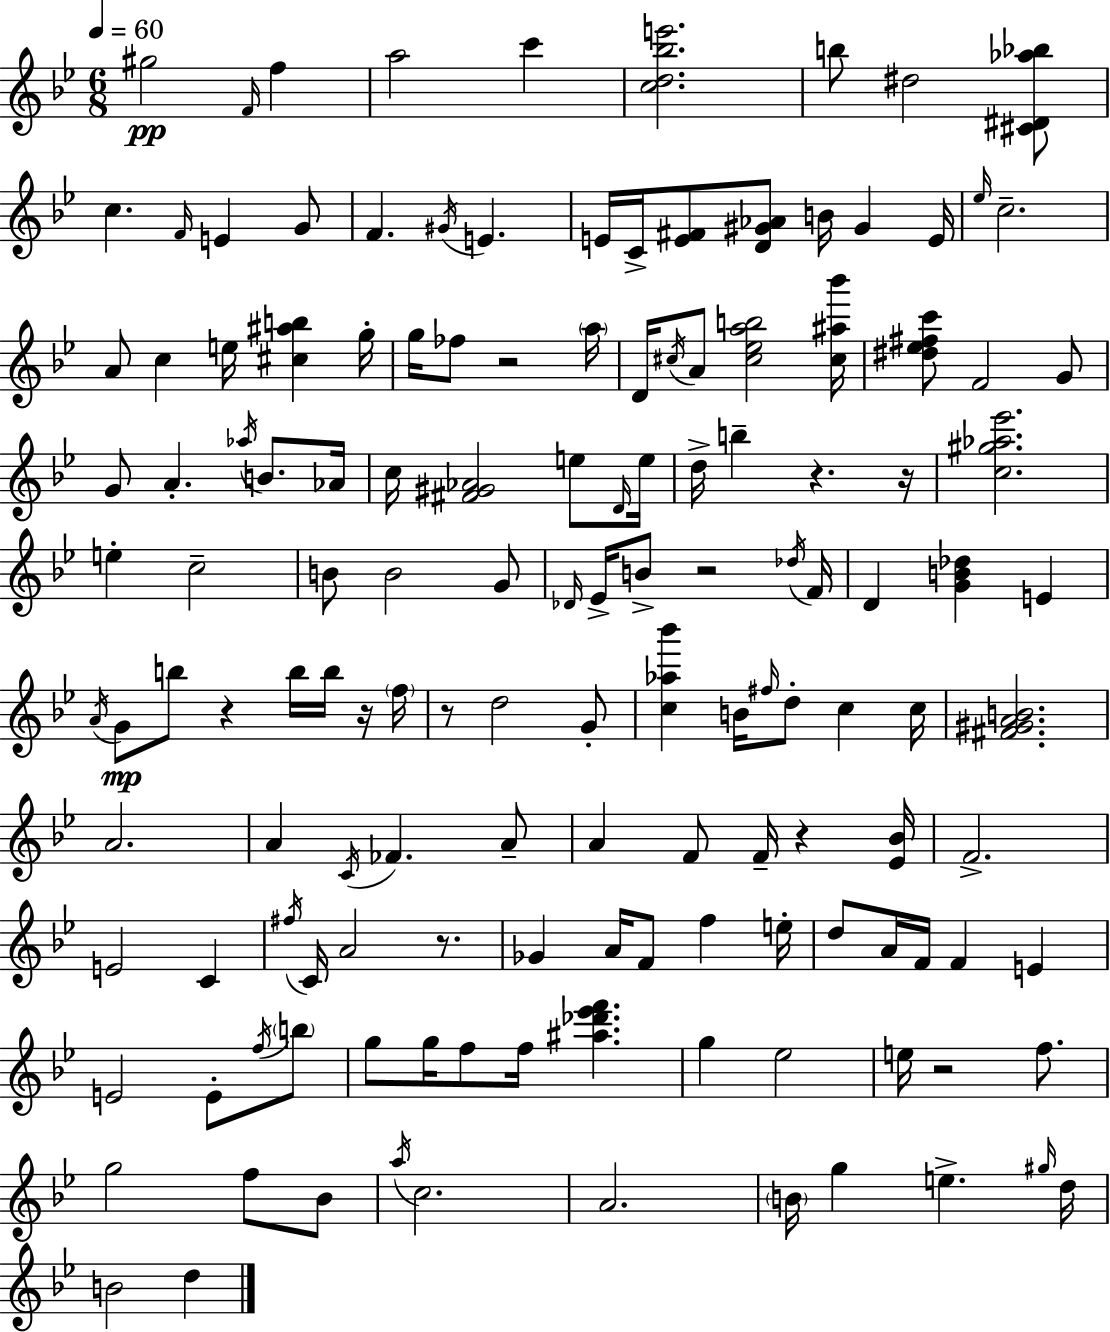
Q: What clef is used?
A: treble